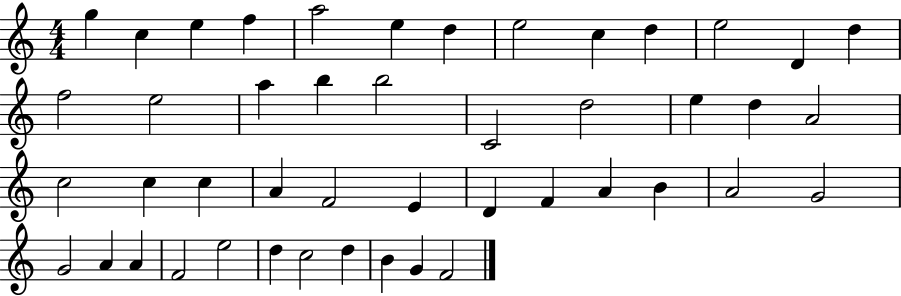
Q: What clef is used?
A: treble